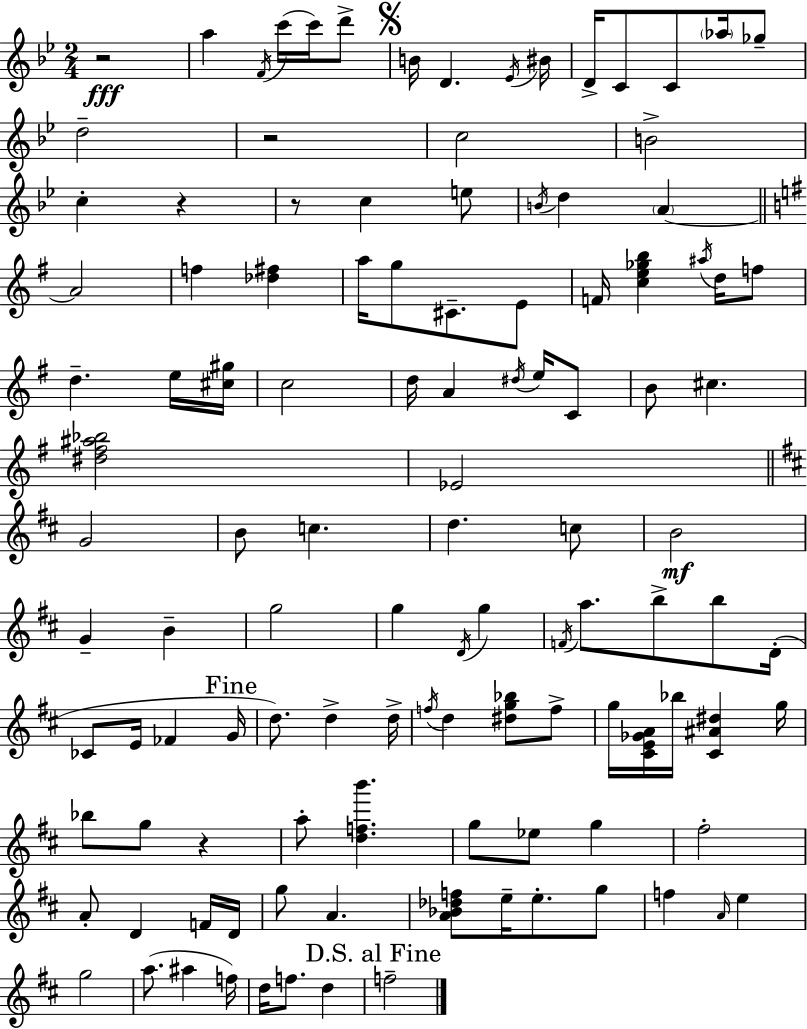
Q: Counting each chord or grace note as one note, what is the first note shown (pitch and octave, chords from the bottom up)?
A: A5